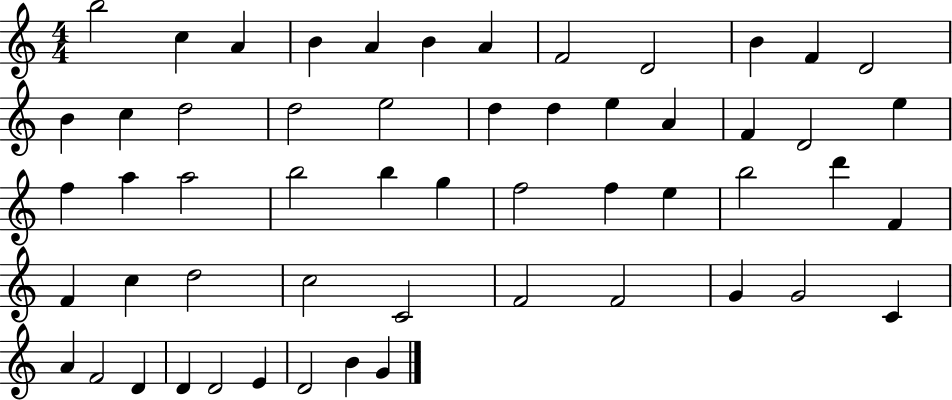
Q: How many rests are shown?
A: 0